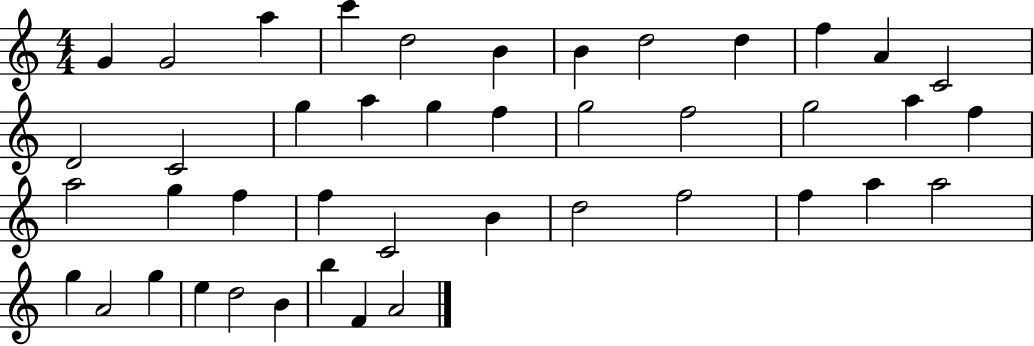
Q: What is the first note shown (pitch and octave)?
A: G4